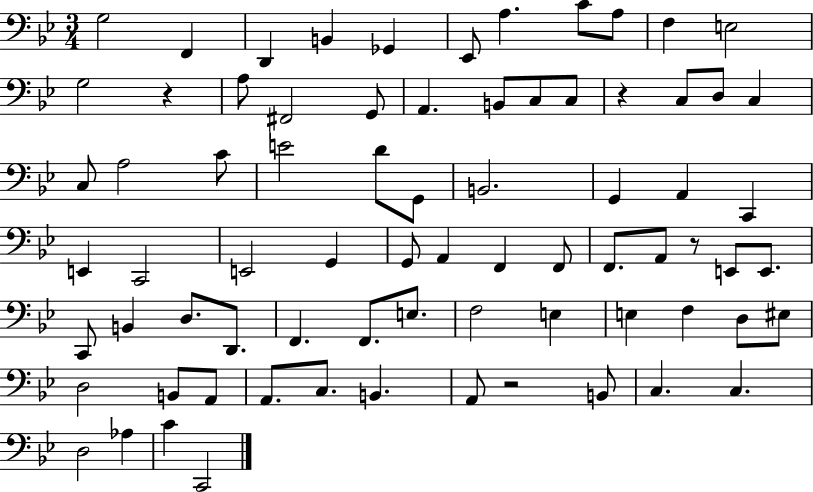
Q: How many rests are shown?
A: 4